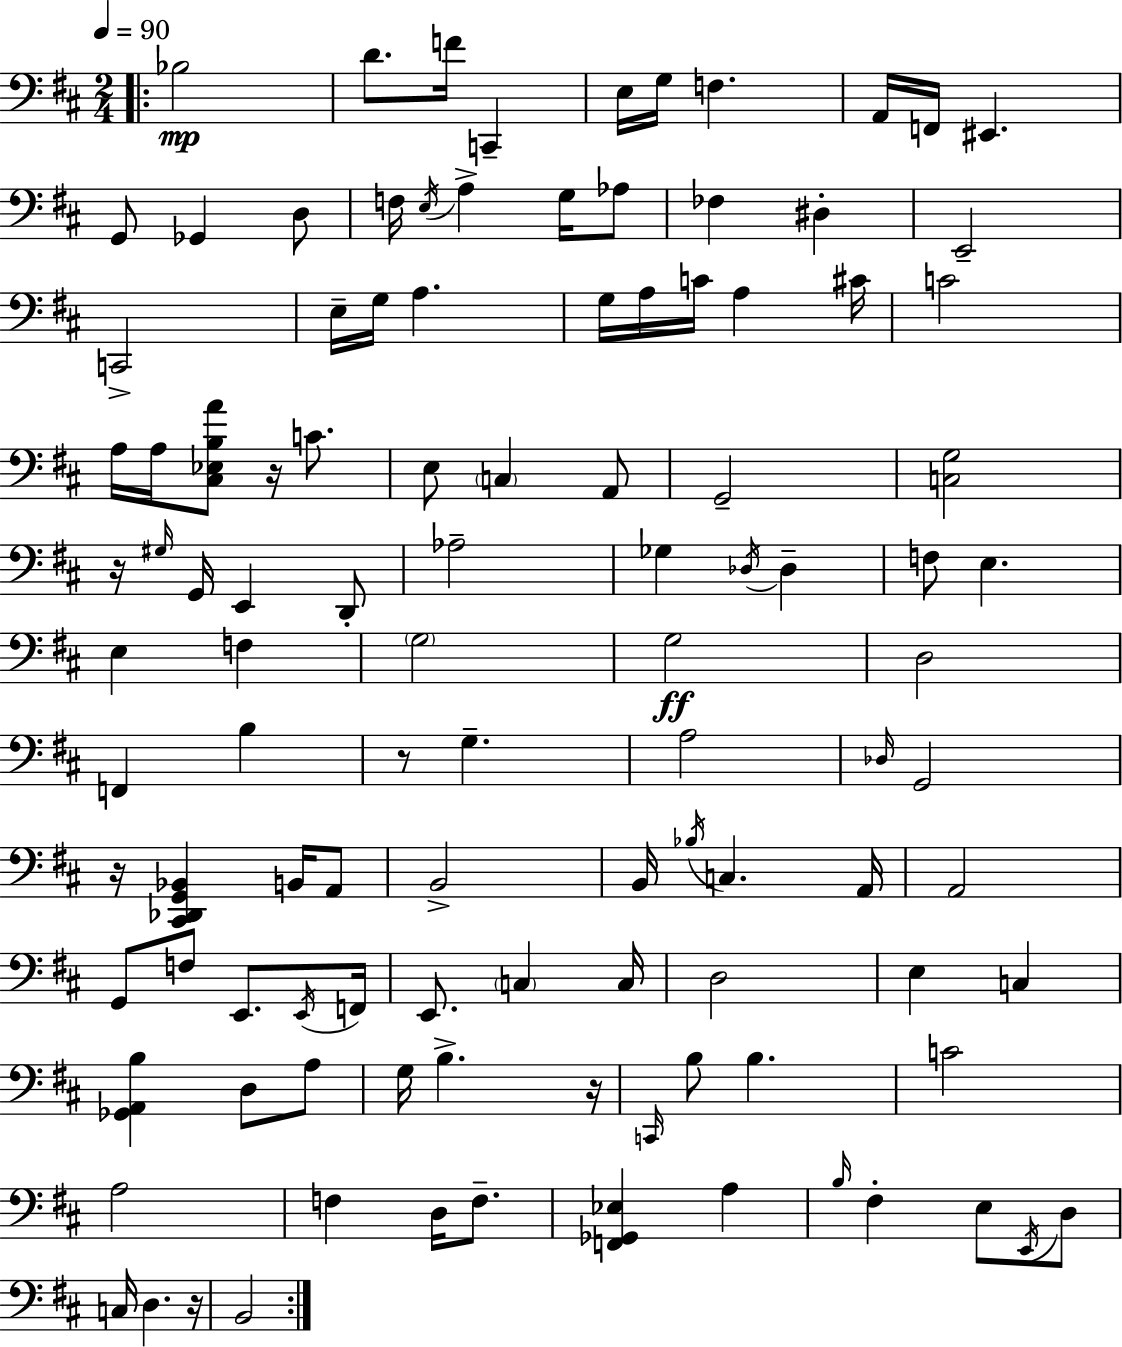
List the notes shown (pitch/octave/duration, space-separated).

Bb3/h D4/e. F4/s C2/q E3/s G3/s F3/q. A2/s F2/s E#2/q. G2/e Gb2/q D3/e F3/s {E3/s} A3/q G3/s Ab3/e Fb3/q D#3/q E2/h C2/h E3/s G3/s A3/q. G3/s A3/s C4/s A3/q C#4/s C4/h A3/s A3/s [C#3,Eb3,B3,A4]/e R/s C4/e. E3/e C3/q A2/e G2/h [C3,G3]/h R/s {G#3/s} G2/s E2/q D2/e Ab3/h Gb3/q {Db3/s} Db3/q F3/e E3/q. E3/q F3/q G3/h G3/h D3/h F2/q B3/q R/e G3/q. A3/h {Db3/s} G2/h R/s [C#2,Db2,G2,Bb2]/q B2/s A2/e B2/h B2/s {Bb3/s} C3/q. A2/s A2/h G2/e F3/e E2/e. {E2/s} F2/s E2/e. C3/q C3/s D3/h E3/q C3/q [Gb2,A2,B3]/q D3/e A3/e G3/s B3/q. R/s {C2/s} B3/e B3/q. C4/h A3/h F3/q D3/s F3/e. [F2,Gb2,Eb3]/q A3/q {B3/s} F#3/q E3/e {E2/s} D3/e C3/s D3/q. R/s B2/h